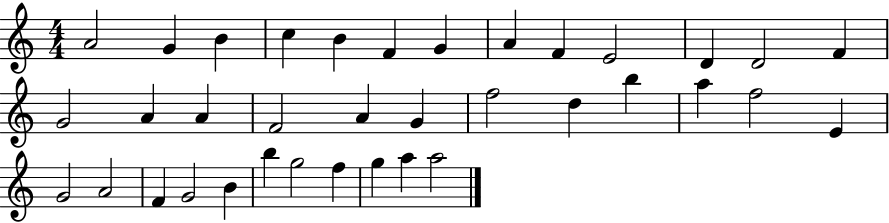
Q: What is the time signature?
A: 4/4